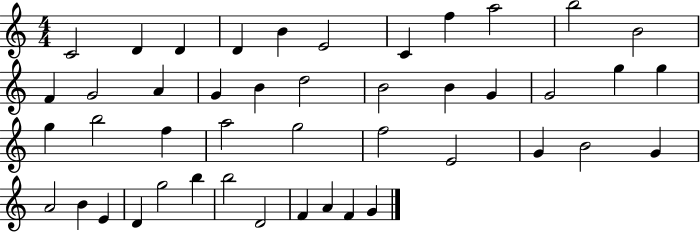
{
  \clef treble
  \numericTimeSignature
  \time 4/4
  \key c \major
  c'2 d'4 d'4 | d'4 b'4 e'2 | c'4 f''4 a''2 | b''2 b'2 | \break f'4 g'2 a'4 | g'4 b'4 d''2 | b'2 b'4 g'4 | g'2 g''4 g''4 | \break g''4 b''2 f''4 | a''2 g''2 | f''2 e'2 | g'4 b'2 g'4 | \break a'2 b'4 e'4 | d'4 g''2 b''4 | b''2 d'2 | f'4 a'4 f'4 g'4 | \break \bar "|."
}